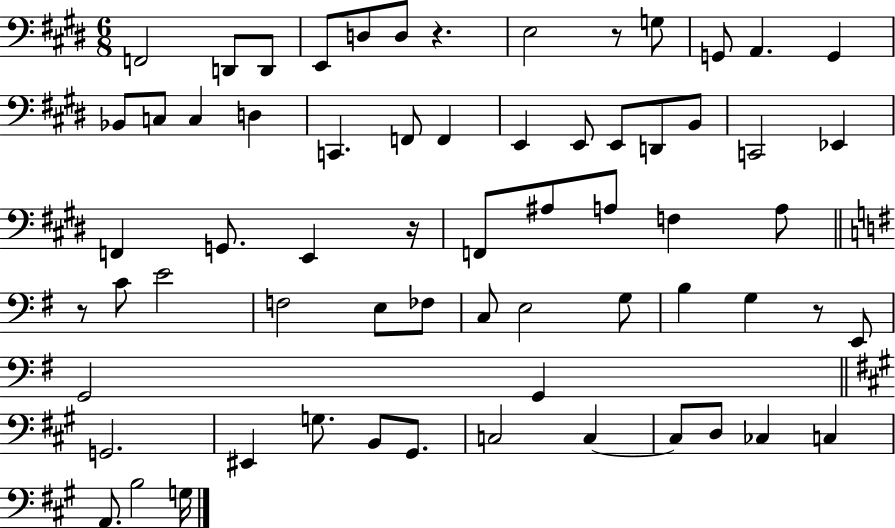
{
  \clef bass
  \numericTimeSignature
  \time 6/8
  \key e \major
  f,2 d,8 d,8 | e,8 d8 d8 r4. | e2 r8 g8 | g,8 a,4. g,4 | \break bes,8 c8 c4 d4 | c,4. f,8 f,4 | e,4 e,8 e,8 d,8 b,8 | c,2 ees,4 | \break f,4 g,8. e,4 r16 | f,8 ais8 a8 f4 a8 | \bar "||" \break \key g \major r8 c'8 e'2 | f2 e8 fes8 | c8 e2 g8 | b4 g4 r8 e,8 | \break g,2 g,4 | \bar "||" \break \key a \major g,2. | eis,4 g8. b,8 gis,8. | c2 c4~ | c8 d8 ces4 c4 | \break a,8. b2 g16 | \bar "|."
}